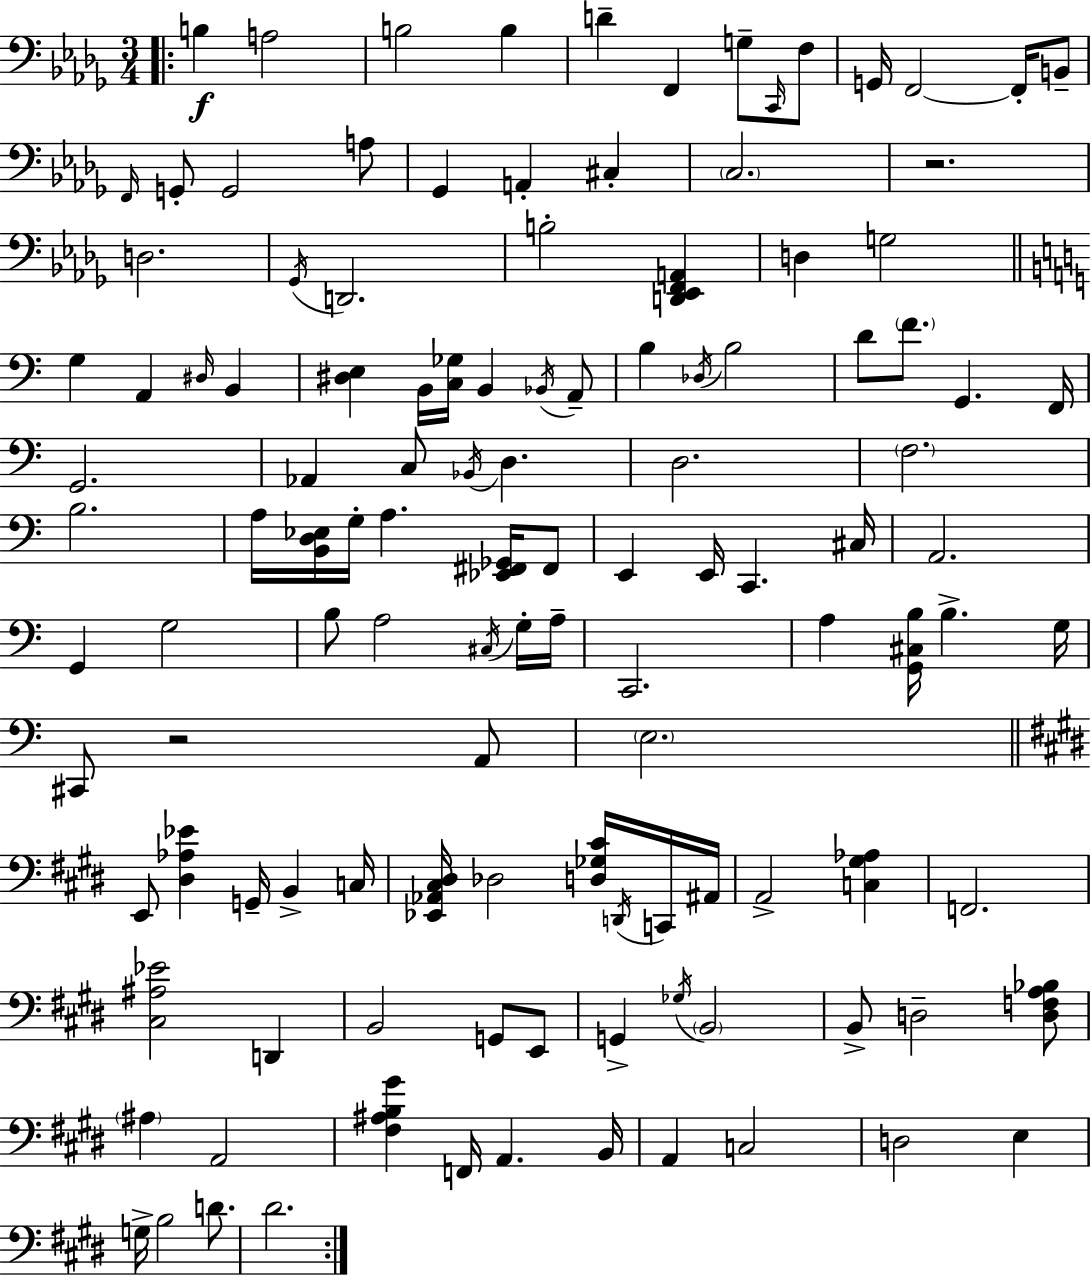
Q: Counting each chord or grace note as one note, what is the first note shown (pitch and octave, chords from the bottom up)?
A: B3